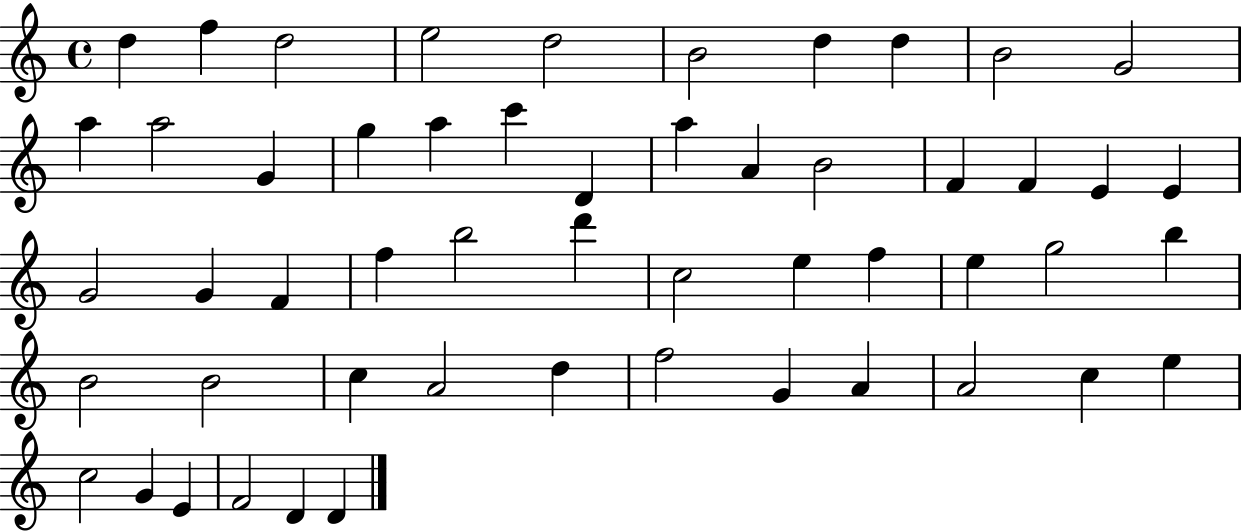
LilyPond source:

{
  \clef treble
  \time 4/4
  \defaultTimeSignature
  \key c \major
  d''4 f''4 d''2 | e''2 d''2 | b'2 d''4 d''4 | b'2 g'2 | \break a''4 a''2 g'4 | g''4 a''4 c'''4 d'4 | a''4 a'4 b'2 | f'4 f'4 e'4 e'4 | \break g'2 g'4 f'4 | f''4 b''2 d'''4 | c''2 e''4 f''4 | e''4 g''2 b''4 | \break b'2 b'2 | c''4 a'2 d''4 | f''2 g'4 a'4 | a'2 c''4 e''4 | \break c''2 g'4 e'4 | f'2 d'4 d'4 | \bar "|."
}